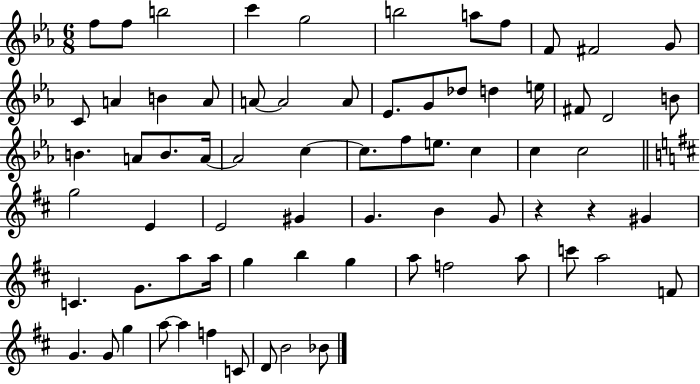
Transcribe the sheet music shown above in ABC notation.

X:1
T:
M:6/8
L:1/8
K:Eb
f f =b4 | c'2 g4 | =b4 =a f | F ^F4 G |
C =A2 =B2 =A | =A- =A4 =A | E3/2 G _d =d2 =e/2 | ^F D4 =B |
=B3 =A =B3/2 =A/2- | =A4 c2- | c3/2 f =e3/2 c2 | c2 c4 ||
K:D
g4 E2 | E4 ^G2 | G3 B2 G | z2 z2 ^G2 |
=C3 G3/2 a a/2 | g2 b2 g2 | a =f4 a | =c' a4 =F |
G3 G g2 | a- a2 =f2 =C | D B4 _B |]